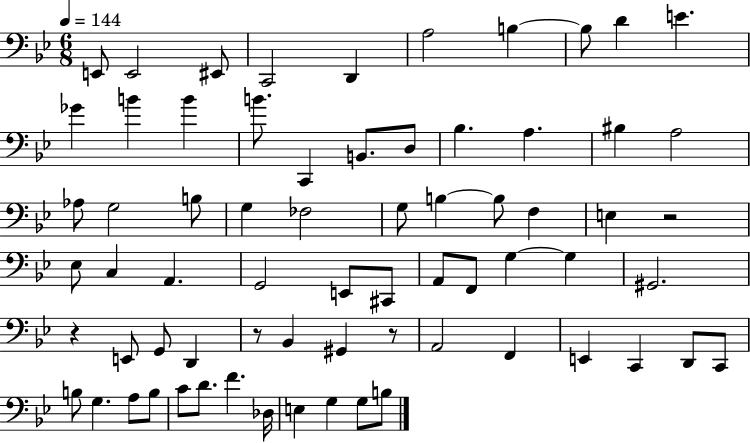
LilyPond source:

{
  \clef bass
  \numericTimeSignature
  \time 6/8
  \key bes \major
  \tempo 4 = 144
  e,8 e,2 eis,8 | c,2 d,4 | a2 b4~ | b8 d'4 e'4. | \break ges'4 b'4 b'4 | b'8. c,4 b,8. d8 | bes4. a4. | bis4 a2 | \break aes8 g2 b8 | g4 fes2 | g8 b4~ b8 f4 | e4 r2 | \break ees8 c4 a,4. | g,2 e,8 cis,8 | a,8 f,8 g4~ g4 | gis,2. | \break r4 e,8 g,8 d,4 | r8 bes,4 gis,4 r8 | a,2 f,4 | e,4 c,4 d,8 c,8 | \break b8 g4. a8 b8 | c'8 d'8. f'4. des16 | e4 g4 g8 b8 | \bar "|."
}